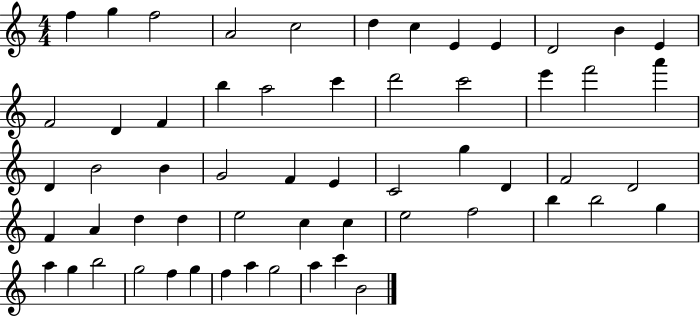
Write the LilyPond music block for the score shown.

{
  \clef treble
  \numericTimeSignature
  \time 4/4
  \key c \major
  f''4 g''4 f''2 | a'2 c''2 | d''4 c''4 e'4 e'4 | d'2 b'4 e'4 | \break f'2 d'4 f'4 | b''4 a''2 c'''4 | d'''2 c'''2 | e'''4 f'''2 a'''4 | \break d'4 b'2 b'4 | g'2 f'4 e'4 | c'2 g''4 d'4 | f'2 d'2 | \break f'4 a'4 d''4 d''4 | e''2 c''4 c''4 | e''2 f''2 | b''4 b''2 g''4 | \break a''4 g''4 b''2 | g''2 f''4 g''4 | f''4 a''4 g''2 | a''4 c'''4 b'2 | \break \bar "|."
}